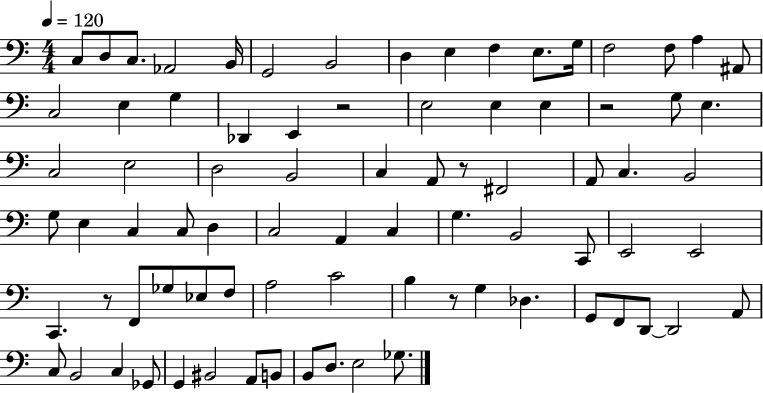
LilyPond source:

{
  \clef bass
  \numericTimeSignature
  \time 4/4
  \key c \major
  \tempo 4 = 120
  c8 d8 c8. aes,2 b,16 | g,2 b,2 | d4 e4 f4 e8. g16 | f2 f8 a4 ais,8 | \break c2 e4 g4 | des,4 e,4 r2 | e2 e4 e4 | r2 g8 e4. | \break c2 e2 | d2 b,2 | c4 a,8 r8 fis,2 | a,8 c4. b,2 | \break g8 e4 c4 c8 d4 | c2 a,4 c4 | g4. b,2 c,8 | e,2 e,2 | \break c,4. r8 f,8 ges8 ees8 f8 | a2 c'2 | b4 r8 g4 des4. | g,8 f,8 d,8~ d,2 a,8 | \break c8 b,2 c4 ges,8 | g,4 bis,2 a,8 b,8 | b,8 d8. e2 ges8. | \bar "|."
}